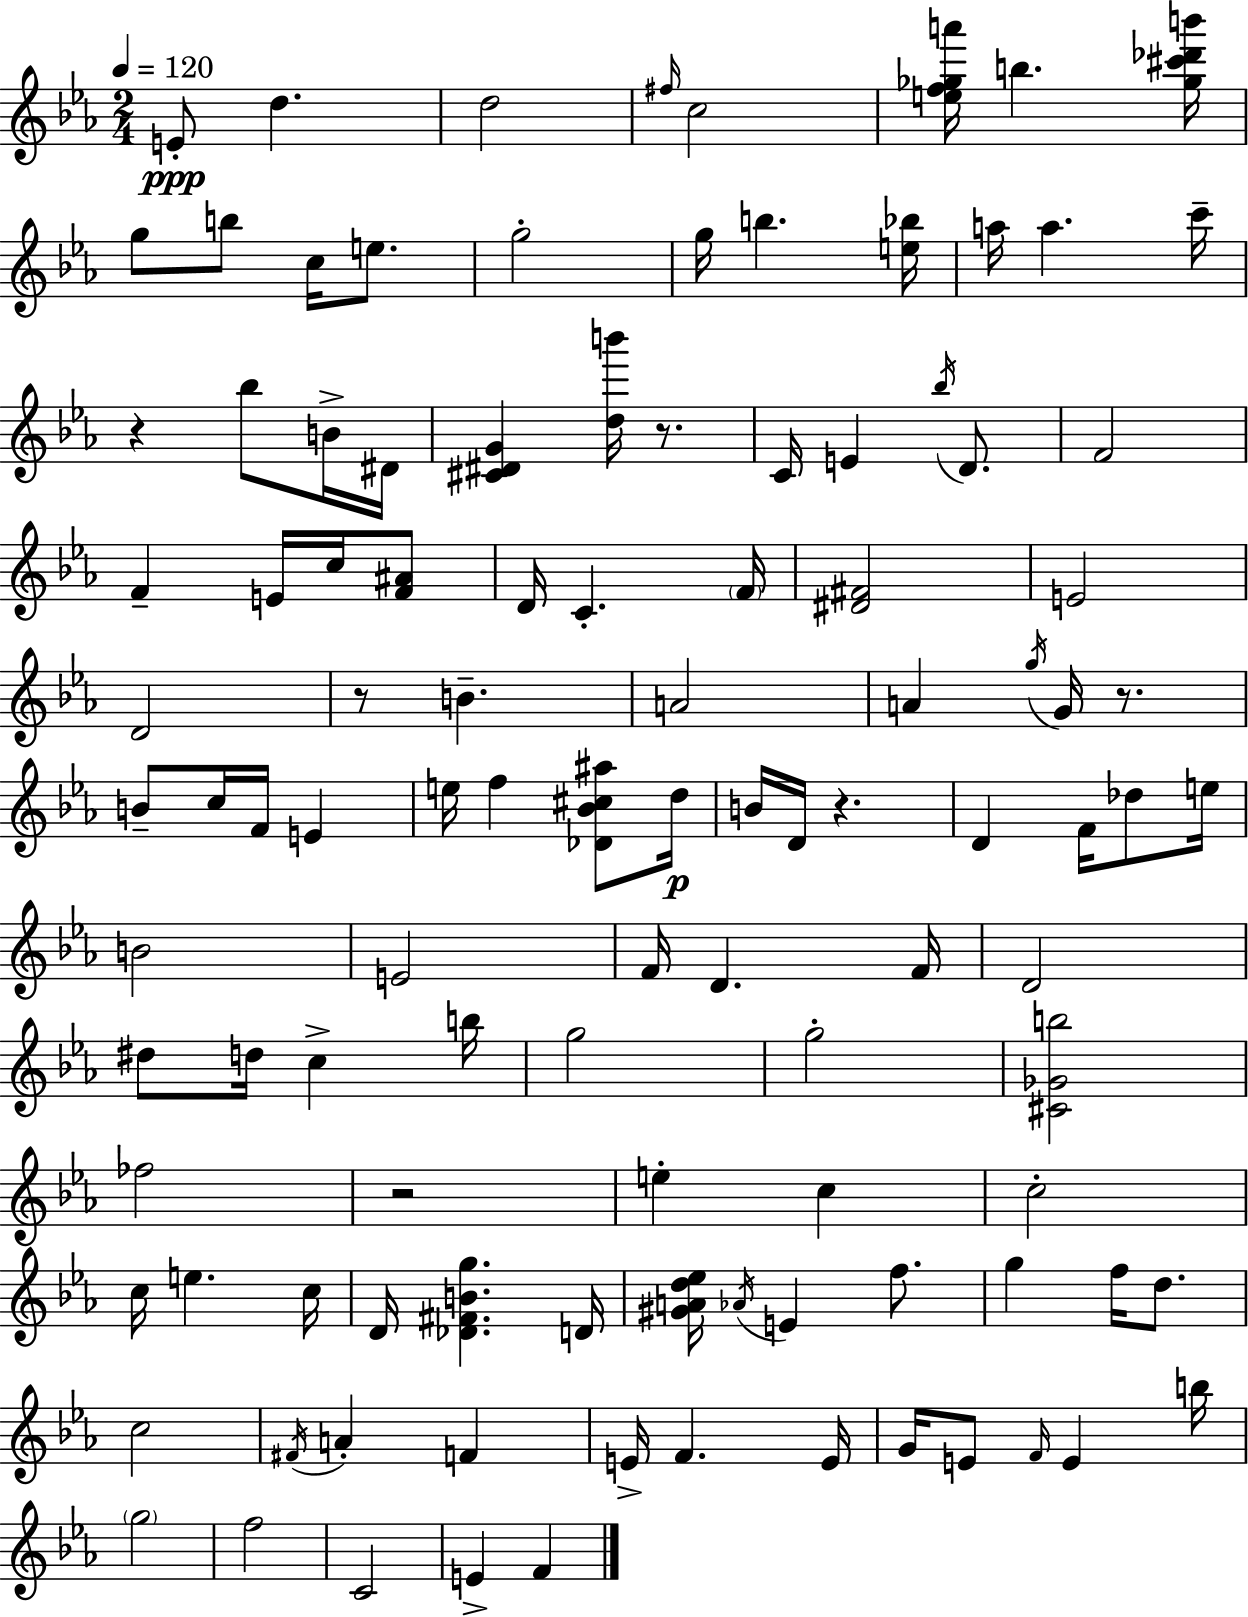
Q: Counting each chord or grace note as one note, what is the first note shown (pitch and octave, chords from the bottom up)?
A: E4